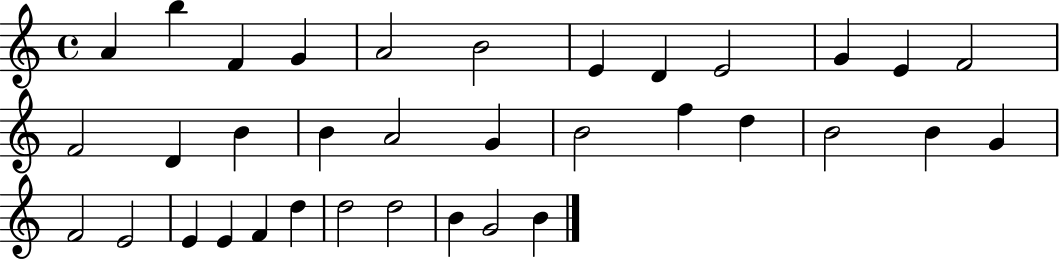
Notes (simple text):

A4/q B5/q F4/q G4/q A4/h B4/h E4/q D4/q E4/h G4/q E4/q F4/h F4/h D4/q B4/q B4/q A4/h G4/q B4/h F5/q D5/q B4/h B4/q G4/q F4/h E4/h E4/q E4/q F4/q D5/q D5/h D5/h B4/q G4/h B4/q